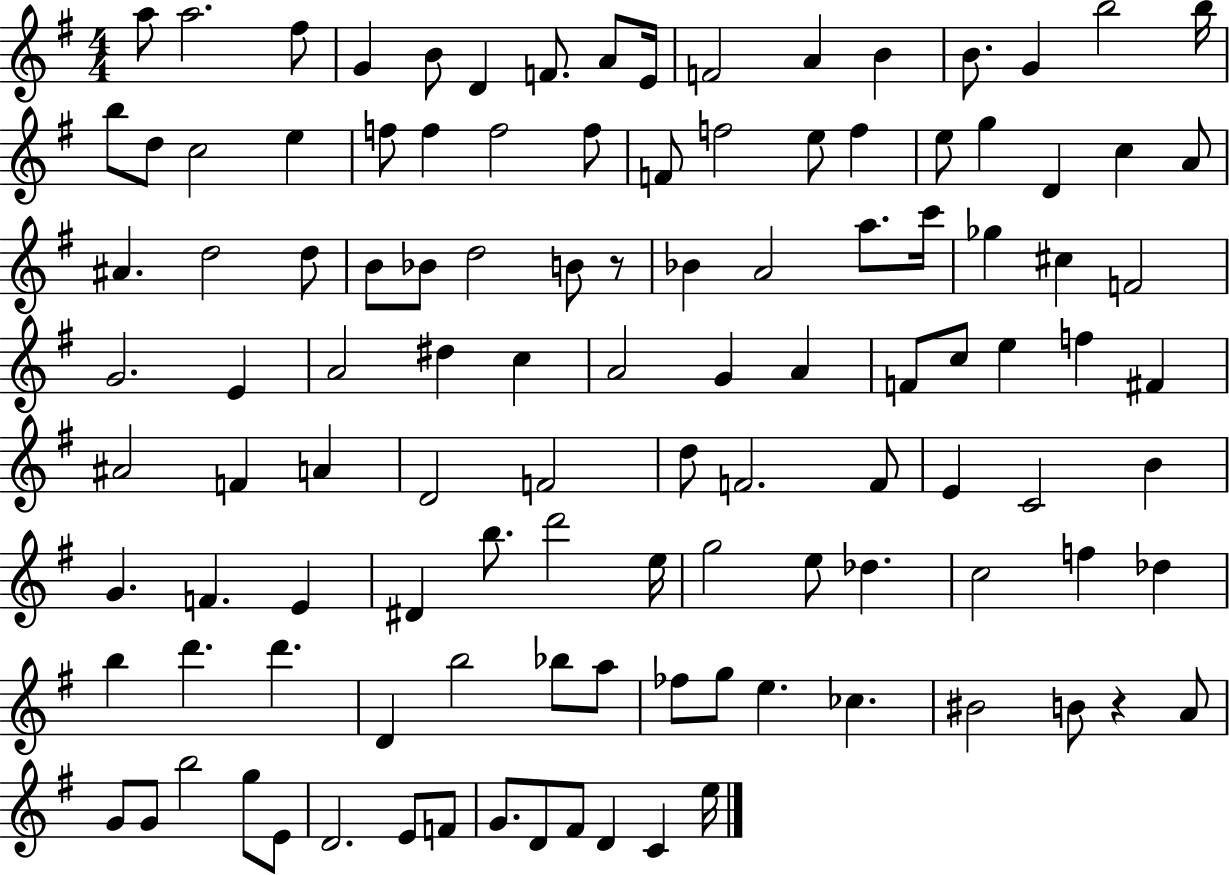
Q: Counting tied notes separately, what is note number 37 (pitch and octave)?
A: B4